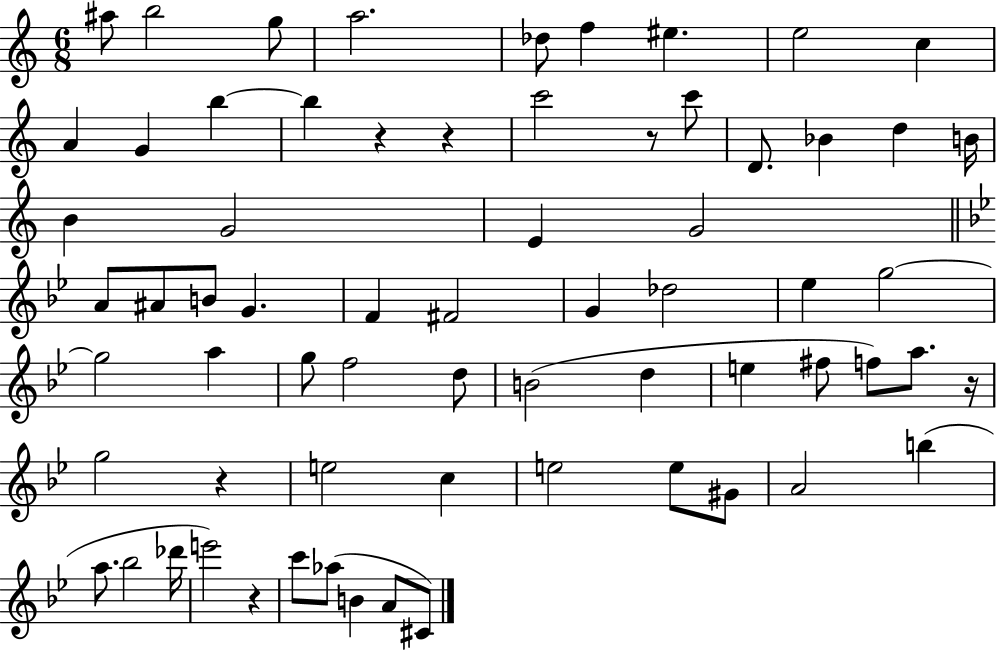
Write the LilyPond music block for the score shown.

{
  \clef treble
  \numericTimeSignature
  \time 6/8
  \key c \major
  ais''8 b''2 g''8 | a''2. | des''8 f''4 eis''4. | e''2 c''4 | \break a'4 g'4 b''4~ | b''4 r4 r4 | c'''2 r8 c'''8 | d'8. bes'4 d''4 b'16 | \break b'4 g'2 | e'4 g'2 | \bar "||" \break \key g \minor a'8 ais'8 b'8 g'4. | f'4 fis'2 | g'4 des''2 | ees''4 g''2~ | \break g''2 a''4 | g''8 f''2 d''8 | b'2( d''4 | e''4 fis''8 f''8) a''8. r16 | \break g''2 r4 | e''2 c''4 | e''2 e''8 gis'8 | a'2 b''4( | \break a''8. bes''2 des'''16 | e'''2) r4 | c'''8 aes''8( b'4 a'8 cis'8) | \bar "|."
}